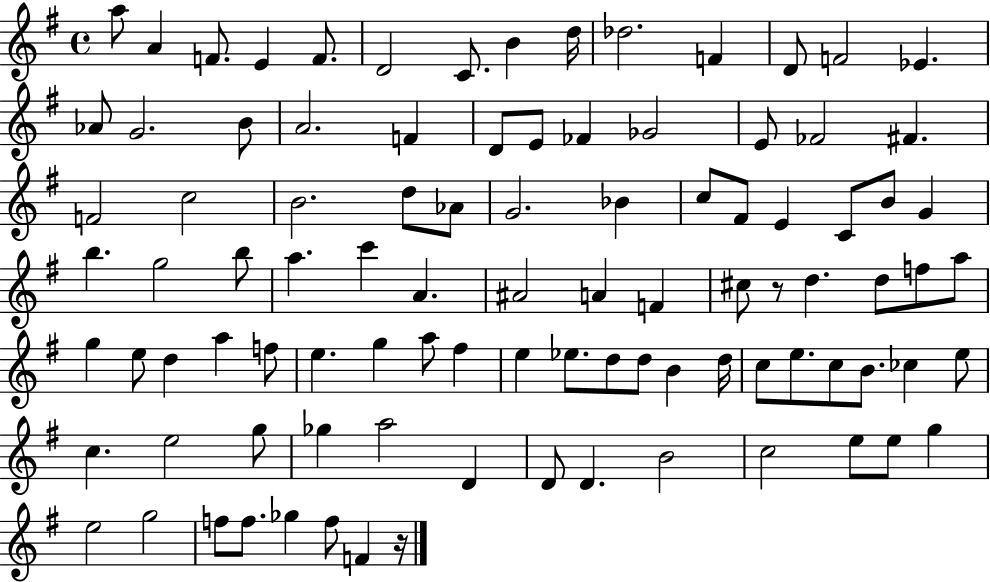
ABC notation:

X:1
T:
M:C
L:1/8
K:G
a A2 =F3/2 E2 =F3/2 | D4 C3/2 B2 d/2 | _d6 =F2 | D =F4 _E3 |
_A G6 B | A6 =F2 | D E _F2 _G4 | E _F4 ^F3 |
=F4 c4 | B6 d _A | G6 _B2 | c F E2 C B G2 |
b3 g4 b | a3 c'2 A3 | ^A4 =A2 =F2 | ^c z d3 d =f a |
g2 e d2 a2 =f | e3 g2 a f2 | e2 _e3/2 d d B2 d/2 | c e3/2 c B3/2 _c2 e |
c3 e4 g | _g2 a4 D2 | D D3 B4 | c4 e e g2 |
e4 g4 | =f =f3/2 _g2 =f =F2 z/2 |]